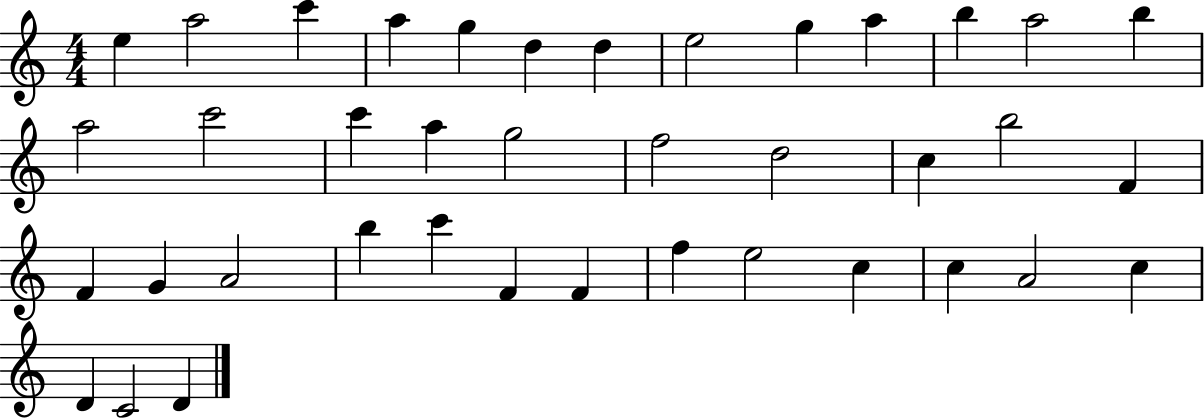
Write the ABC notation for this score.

X:1
T:
M:4/4
L:1/8
K:C
e2 a4 c'2 | a2 g2 d2 d2 | e4 g2 a2 | b2 a4 b2 |
a4 c'4 | c'2 a2 g4 | f4 d4 | c2 b4 F2 |
F2 G2 A4 | b2 c'2 F2 F2 | f2 e4 c2 | c2 A4 c2 |
D2 C4 D2 |]